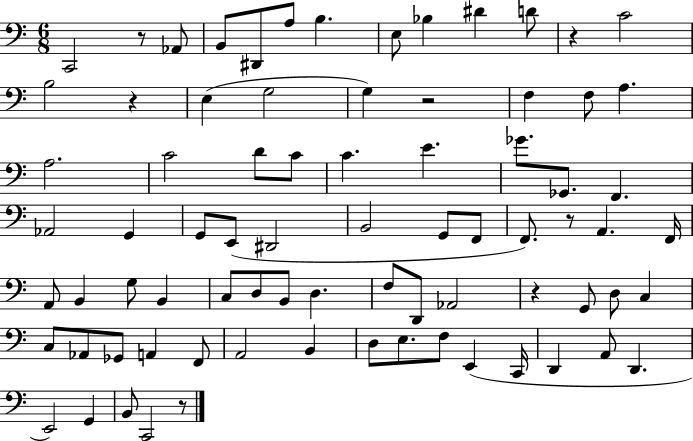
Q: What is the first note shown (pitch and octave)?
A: C2